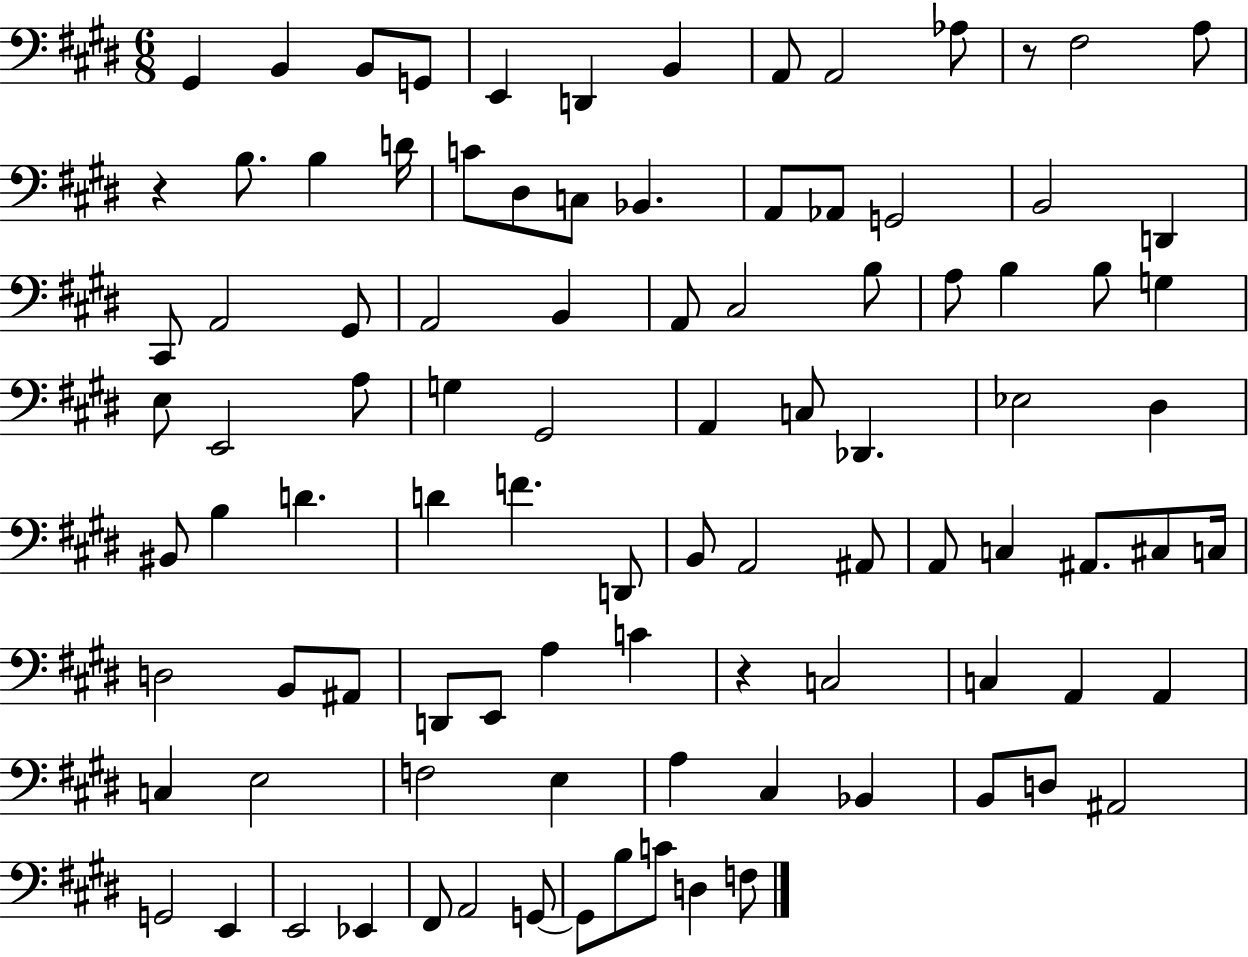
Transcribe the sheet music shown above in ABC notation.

X:1
T:
M:6/8
L:1/8
K:E clef=bass
G,,2 B,,2 B,, =G,, | E,,2 =D,,2 B,,2 | A,, A,,4 _A, | z F,4 A, |
z2 B,3/2 B,2 =D/2 | =C D, =C, _B,,3 | A,, _A,, =G,,4 | B,,4 =D,,2 |
C,, A,,4 G,, | A,,4 B,,2 | A,, C,4 B, | A, B,2 B, =G,2 |
E, E,,4 A, | =G,2 ^G,,4 | A,,2 =C, _D,,3 | _E,4 D,2 |
^B,, =B,2 =D3 | =D2 =F3 =D,, | B,, A,,4 ^A,, | A,, =C,2 ^A,,3/2 ^C, =C,/2 |
=D,4 B,, ^A,, | =D,, E,, A,2 =C2 | z2 =C,4 | =C,2 A,,2 A,,2 |
=C,2 E,4 | =F,4 E,2 | A,2 C,2 _B,,2 | B,, =D, ^A,,4 |
=G,,4 E,,2 | E,,4 _E,,2 | F,, A,,4 =G,,- | =G,, B, =C =D,2 =F, |]